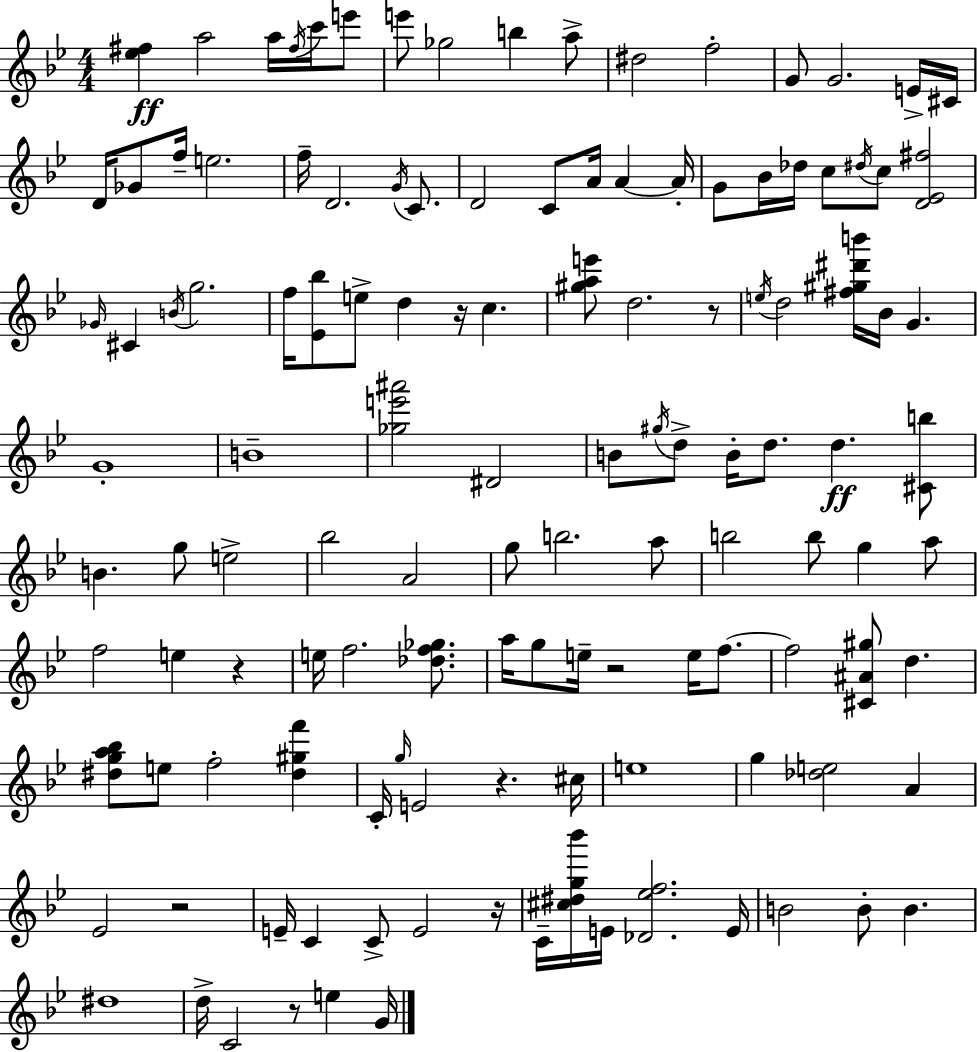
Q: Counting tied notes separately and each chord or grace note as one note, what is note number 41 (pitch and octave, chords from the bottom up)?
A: F5